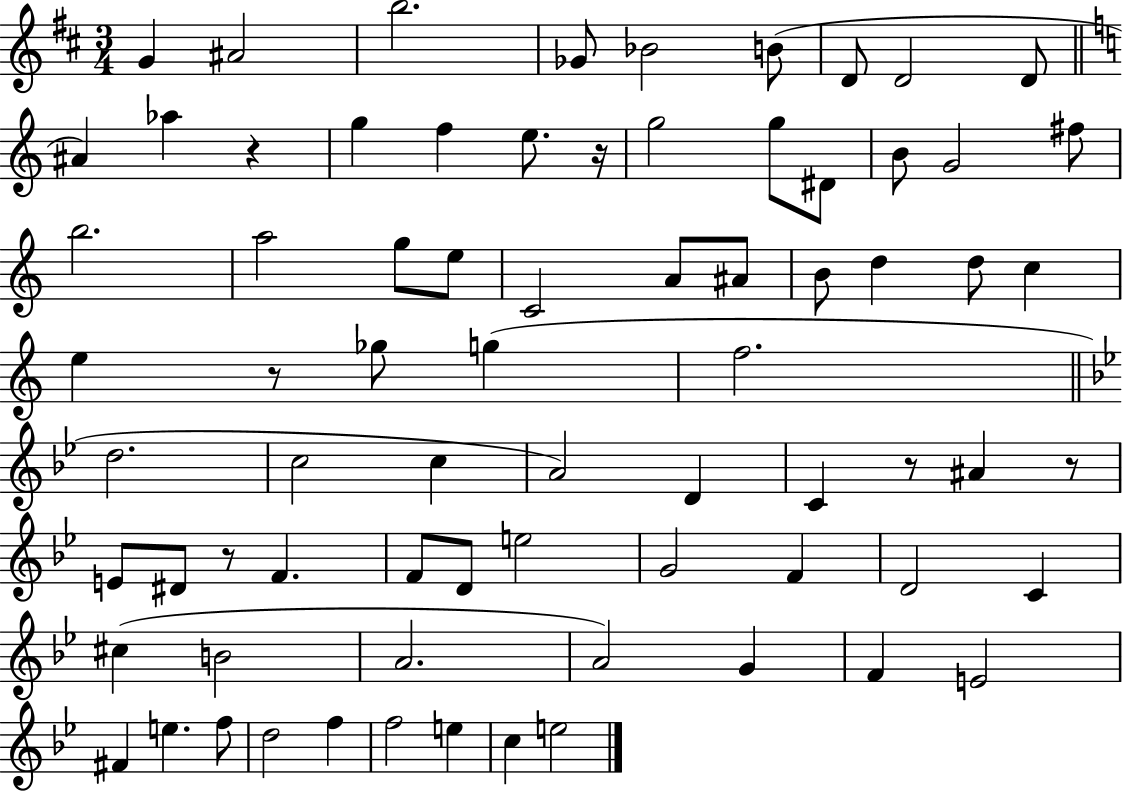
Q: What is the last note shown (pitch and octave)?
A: E5